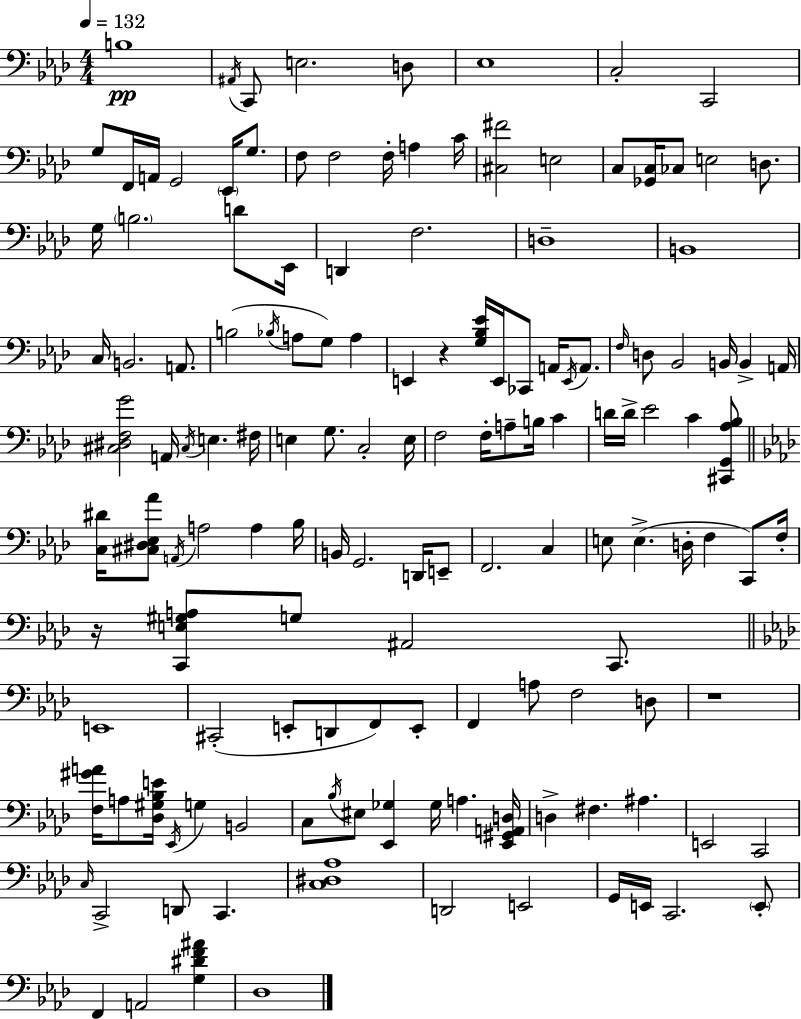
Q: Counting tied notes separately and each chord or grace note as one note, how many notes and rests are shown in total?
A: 142